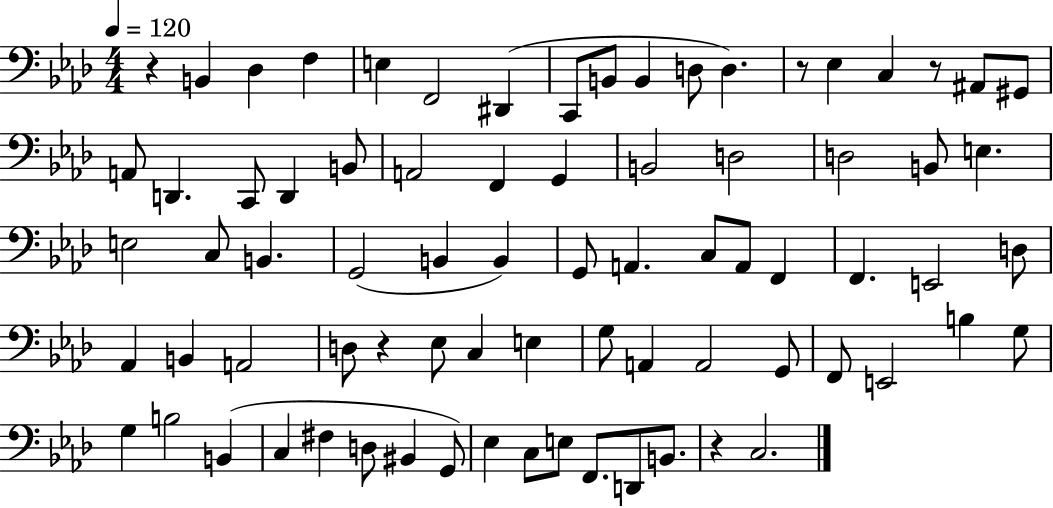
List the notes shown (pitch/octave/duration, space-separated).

R/q B2/q Db3/q F3/q E3/q F2/h D#2/q C2/e B2/e B2/q D3/e D3/q. R/e Eb3/q C3/q R/e A#2/e G#2/e A2/e D2/q. C2/e D2/q B2/e A2/h F2/q G2/q B2/h D3/h D3/h B2/e E3/q. E3/h C3/e B2/q. G2/h B2/q B2/q G2/e A2/q. C3/e A2/e F2/q F2/q. E2/h D3/e Ab2/q B2/q A2/h D3/e R/q Eb3/e C3/q E3/q G3/e A2/q A2/h G2/e F2/e E2/h B3/q G3/e G3/q B3/h B2/q C3/q F#3/q D3/e B#2/q G2/e Eb3/q C3/e E3/e F2/e. D2/e B2/e. R/q C3/h.